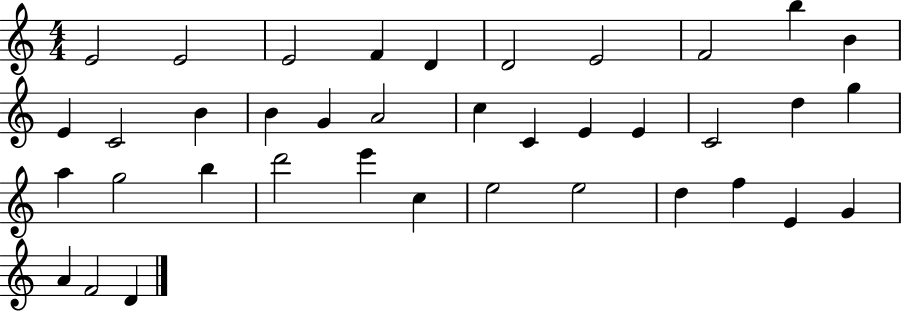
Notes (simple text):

E4/h E4/h E4/h F4/q D4/q D4/h E4/h F4/h B5/q B4/q E4/q C4/h B4/q B4/q G4/q A4/h C5/q C4/q E4/q E4/q C4/h D5/q G5/q A5/q G5/h B5/q D6/h E6/q C5/q E5/h E5/h D5/q F5/q E4/q G4/q A4/q F4/h D4/q